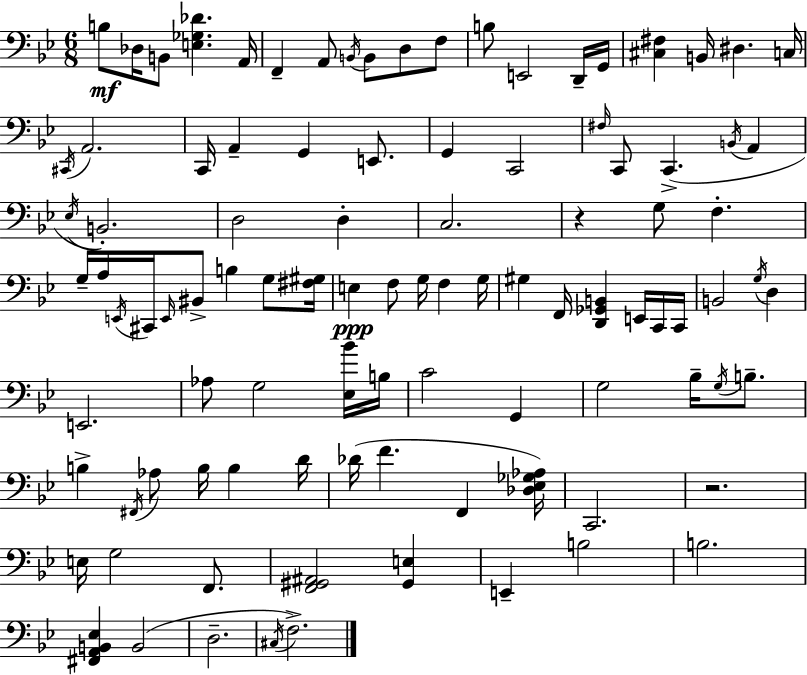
B3/e Db3/s B2/e [E3,Gb3,Db4]/q. A2/s F2/q A2/e {B2/s} B2/e D3/e F3/e B3/e E2/h D2/s G2/s [C#3,F#3]/q B2/s D#3/q. C3/s {C#2/s} A2/h. C2/s A2/q G2/q E2/e. G2/q C2/h {F#3/s} C2/e C2/q. {B2/s} A2/q {Eb3/s} B2/h. D3/h D3/q C3/h. R/q G3/e F3/q. G3/s A3/s {E2/s} C#2/s {E2/s} B#2/e B3/q G3/e [F#3,G#3]/s E3/q F3/e G3/s F3/q G3/s G#3/q F2/s [D2,Gb2,B2]/q E2/s C2/s C2/s B2/h {G3/s} D3/q E2/h. Ab3/e G3/h [Eb3,Bb4]/s B3/s C4/h G2/q G3/h Bb3/s {G3/s} B3/e. B3/q {F#2/s} Ab3/e B3/s B3/q D4/s Db4/s F4/q. F2/q [Db3,Eb3,Gb3,Ab3]/s C2/h. R/h. E3/s G3/h F2/e. [F2,G#2,A#2]/h [G#2,E3]/q E2/q B3/h B3/h. [F#2,A2,B2,Eb3]/q B2/h D3/h. {C#3/s} F3/h.